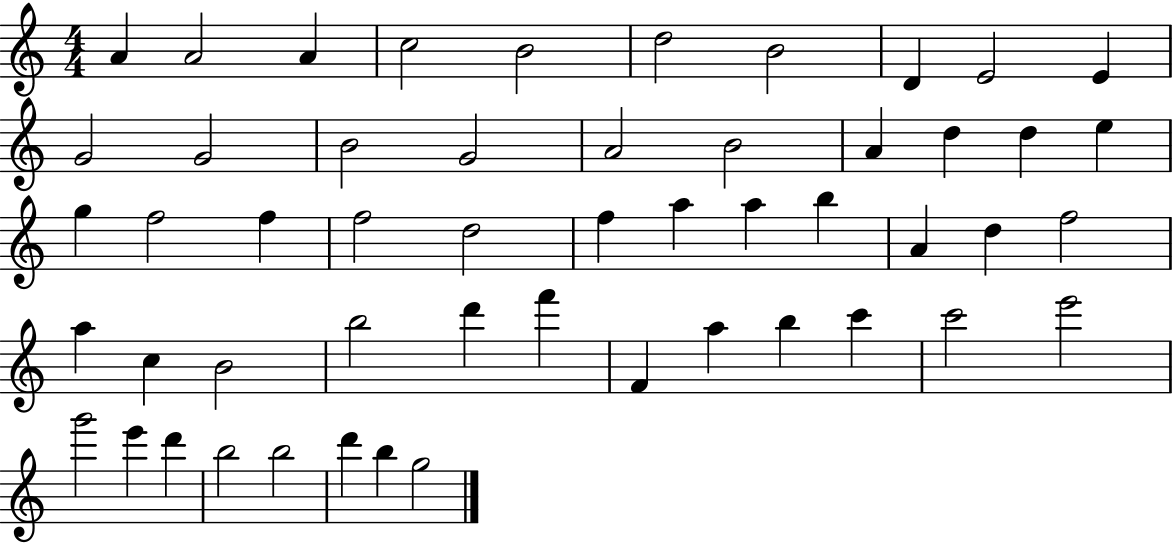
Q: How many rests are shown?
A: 0